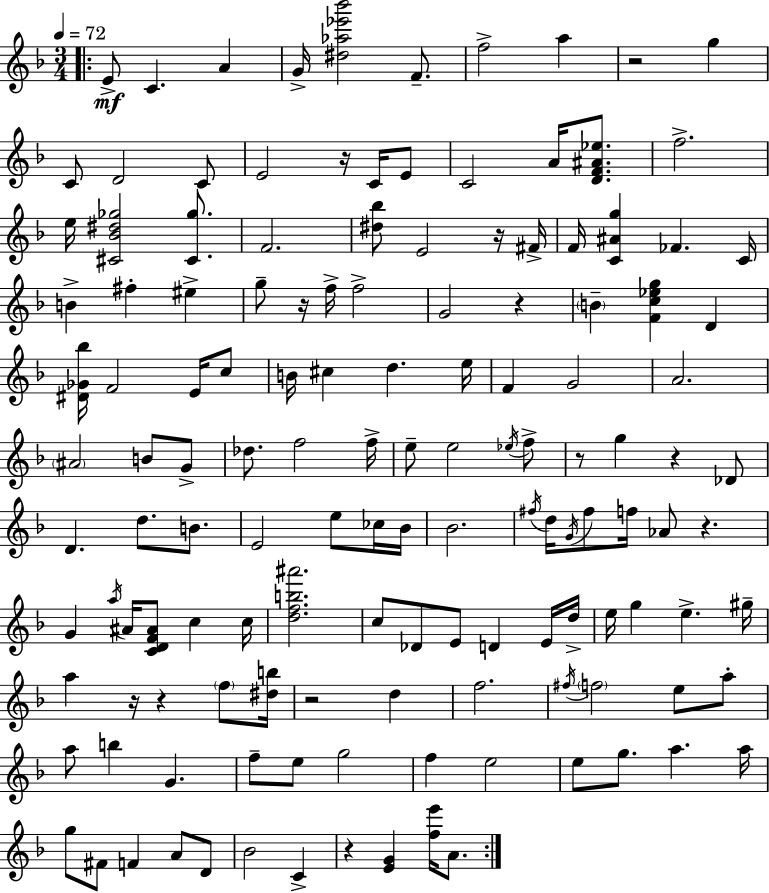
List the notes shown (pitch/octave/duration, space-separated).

E4/e C4/q. A4/q G4/s [D#5,Ab5,Eb6,Bb6]/h F4/e. F5/h A5/q R/h G5/q C4/e D4/h C4/e E4/h R/s C4/s E4/e C4/h A4/s [D4,F4,A#4,Eb5]/e. F5/h. E5/s [C#4,Bb4,D#5,Gb5]/h [C#4,Gb5]/e. F4/h. [D#5,Bb5]/e E4/h R/s F#4/s F4/s [C4,A#4,G5]/q Fb4/q. C4/s B4/q F#5/q E#5/q G5/e R/s F5/s F5/h G4/h R/q B4/q [F4,C5,Eb5,G5]/q D4/q [D#4,Gb4,Bb5]/s F4/h E4/s C5/e B4/s C#5/q D5/q. E5/s F4/q G4/h A4/h. A#4/h B4/e G4/e Db5/e. F5/h F5/s E5/e E5/h {Eb5/s} F5/e R/e G5/q R/q Db4/e D4/q. D5/e. B4/e. E4/h E5/e Cb5/s Bb4/s Bb4/h. {F#5/s} D5/s {G4/s} F#5/e F5/s Ab4/e R/q. G4/q {A5/s} A#4/s [C4,D4,F4,A#4]/e C5/q C5/s [D5,F5,B5,A#6]/h. C5/e Db4/e E4/e D4/q E4/s D5/s E5/s G5/q E5/q. G#5/s A5/q R/s R/q F5/e [D#5,B5]/s R/h D5/q F5/h. {F#5/s} F5/h E5/e A5/e A5/e B5/q G4/q. F5/e E5/e G5/h F5/q E5/h E5/e G5/e. A5/q. A5/s G5/e F#4/e F4/q A4/e D4/e Bb4/h C4/q R/q [E4,G4]/q [F5,E6]/s A4/e.